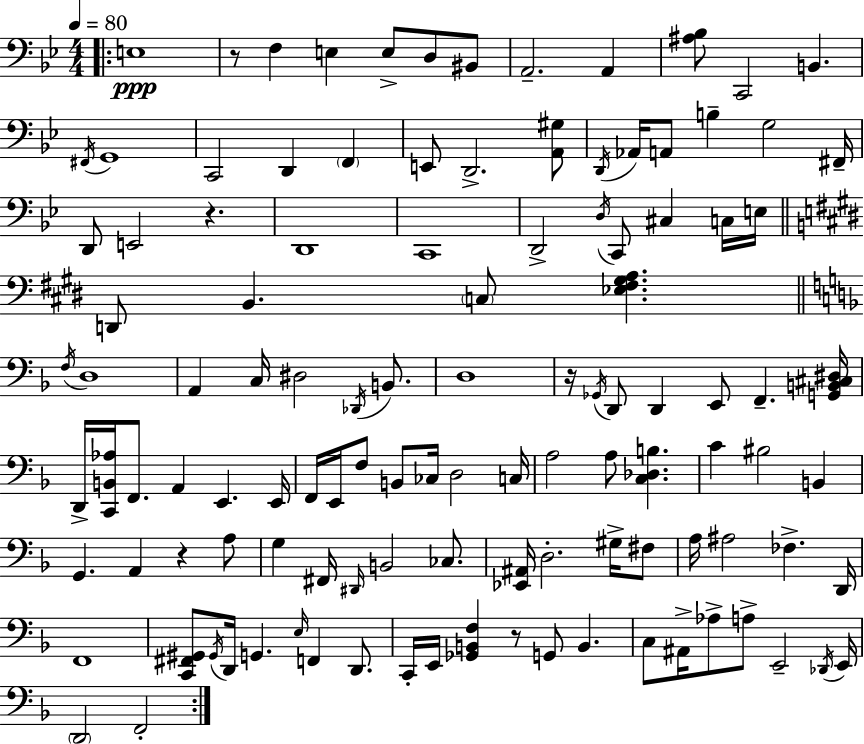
X:1
T:
M:4/4
L:1/8
Q:1/4=80
K:Bb clef=bass
|: !ppp!=E,8 | z F,2 =E,2 !accent!=E, D, ^B,, | !tenuto!A,,6 A,,2 | [^A,B,] C,,4 =B,,3 |
{/^F,,/2} G,,8 | C,,4 D,,2 F,,2 | =E,, !accent!D,,6 [A,,^G,] | {/D,,/2} _A,,/2 =A,, !tenuto!=B,2 G,4 !tenuto!^F,,/2 |
D,, =E,,4 z3 | D,,8 | C,,8 | !accent!D,,4 {/D,/2} C,, ^C,2 =C,/2 =E,/2 ||
K:E clef=bass
=D,, B,,3 =C, [_E,F,G,A,]3 ||
K:Dm clef=bass
{/F,/2} D,8 | A,,2 C,/2 ^D,4 {/_D,,/2} =B,,3/2 | D,8 | z/2 {/_G,,/2} D,, D,,2 E,, !tenuto!F,,3 [=G,,=B,,^C,^D,]/2 |
!accent!D,,/2 [C,,=B,,_A,]/2 F,,3/2 =A,,2 E,,3 E,,/2 | F,,/2 E,,/2 F, =B,, _C,/2 D,4 =C,/2 | A,4 A, [C,_D,=B,]3 | C2 ^B,4 =B,,2 |
G,,3 A,,2 z2 A, | G,2 ^F,,/2 {^D,,/2} =B,,4 _C,3/2 | [_E,,^A,,]/2 .D,6 !accent!^G,/2 ^F, | A,/2 ^A,4 !accent!_F,3 D,,/2 |
F,,8 | [C,,^F,,^G,,] {/^G,,/2} D,,/2 =G,,3 {E,/2} =F,,2 D,,3/2 | .C,,/2 E,,/2 [_G,,=B,,F,]2 z =G,, =B,,3 | C, !accent!^A,,/2 !accent!_A, !accent!=A, !tenuto!E,,4 {/_D,,/2} E,,/2 |
D,,4 .F,,4 :|